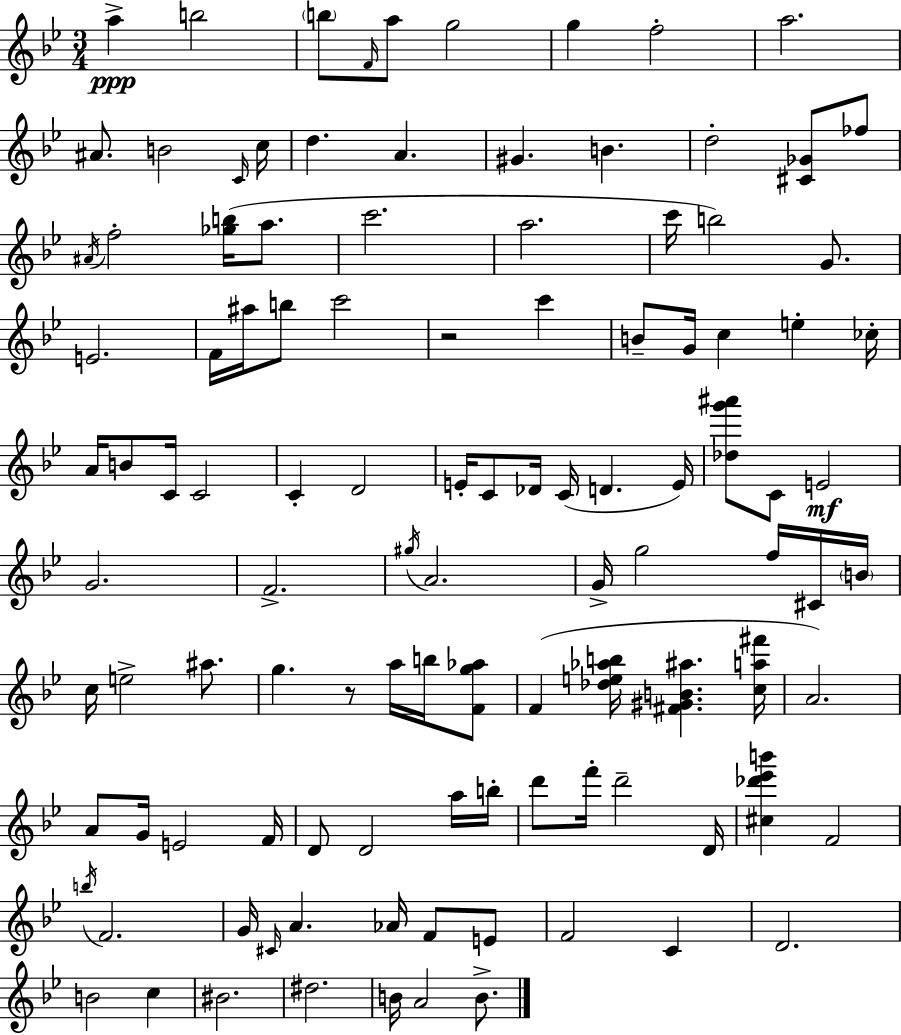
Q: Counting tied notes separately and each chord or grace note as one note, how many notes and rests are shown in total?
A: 110